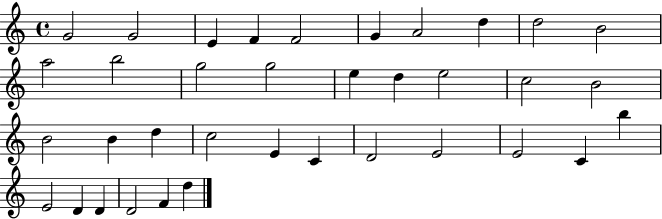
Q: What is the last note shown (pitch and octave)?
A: D5